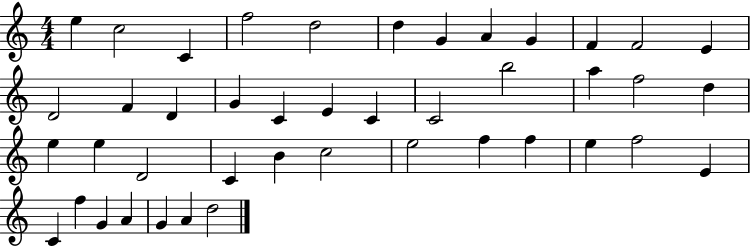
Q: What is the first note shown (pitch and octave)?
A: E5